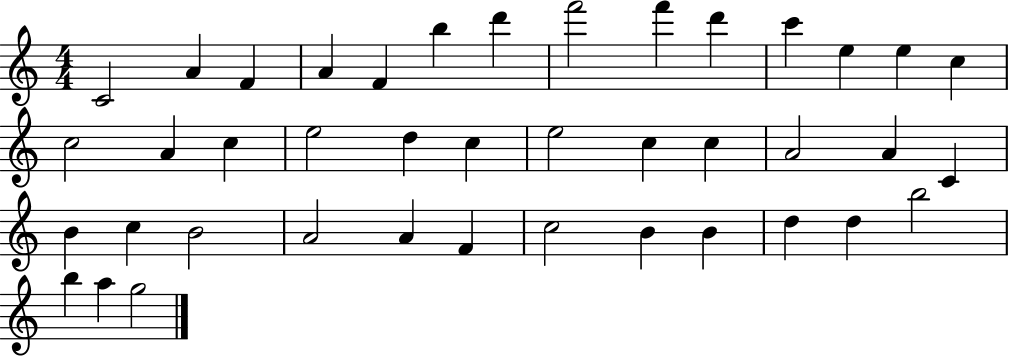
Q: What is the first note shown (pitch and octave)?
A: C4